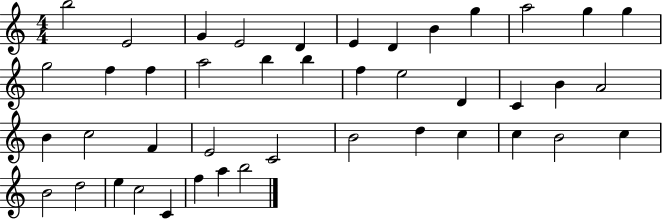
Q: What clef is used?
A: treble